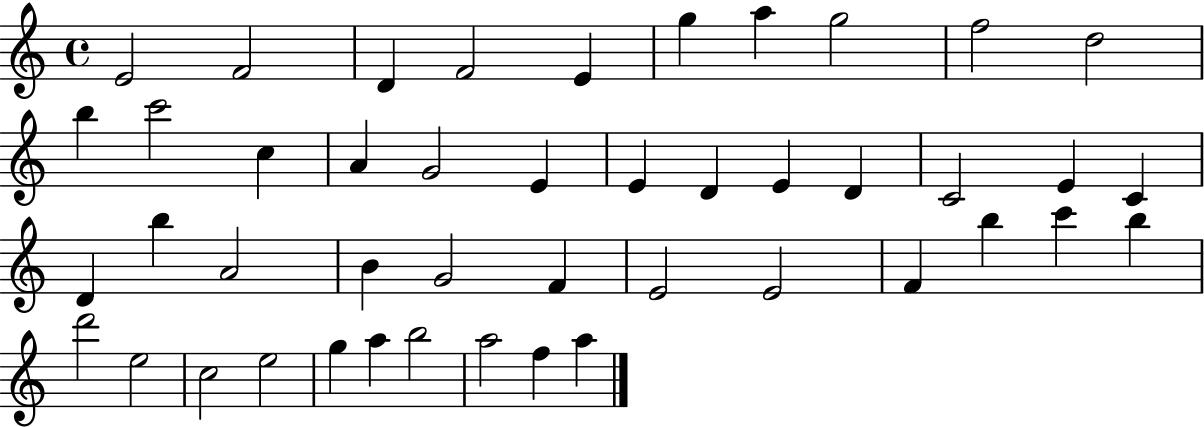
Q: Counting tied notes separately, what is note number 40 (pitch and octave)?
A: G5